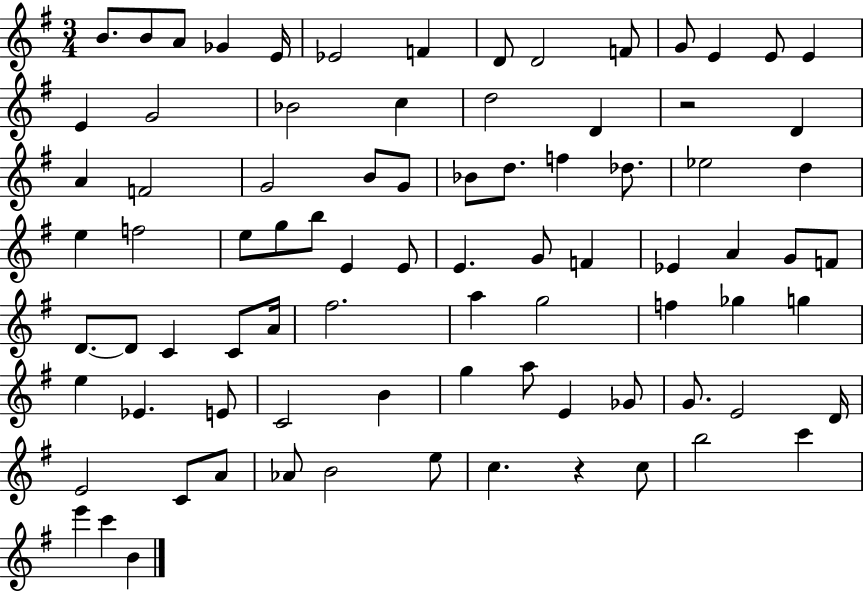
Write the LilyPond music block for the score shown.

{
  \clef treble
  \numericTimeSignature
  \time 3/4
  \key g \major
  b'8. b'8 a'8 ges'4 e'16 | ees'2 f'4 | d'8 d'2 f'8 | g'8 e'4 e'8 e'4 | \break e'4 g'2 | bes'2 c''4 | d''2 d'4 | r2 d'4 | \break a'4 f'2 | g'2 b'8 g'8 | bes'8 d''8. f''4 des''8. | ees''2 d''4 | \break e''4 f''2 | e''8 g''8 b''8 e'4 e'8 | e'4. g'8 f'4 | ees'4 a'4 g'8 f'8 | \break d'8.~ d'8 c'4 c'8 a'16 | fis''2. | a''4 g''2 | f''4 ges''4 g''4 | \break e''4 ees'4. e'8 | c'2 b'4 | g''4 a''8 e'4 ges'8 | g'8. e'2 d'16 | \break e'2 c'8 a'8 | aes'8 b'2 e''8 | c''4. r4 c''8 | b''2 c'''4 | \break e'''4 c'''4 b'4 | \bar "|."
}